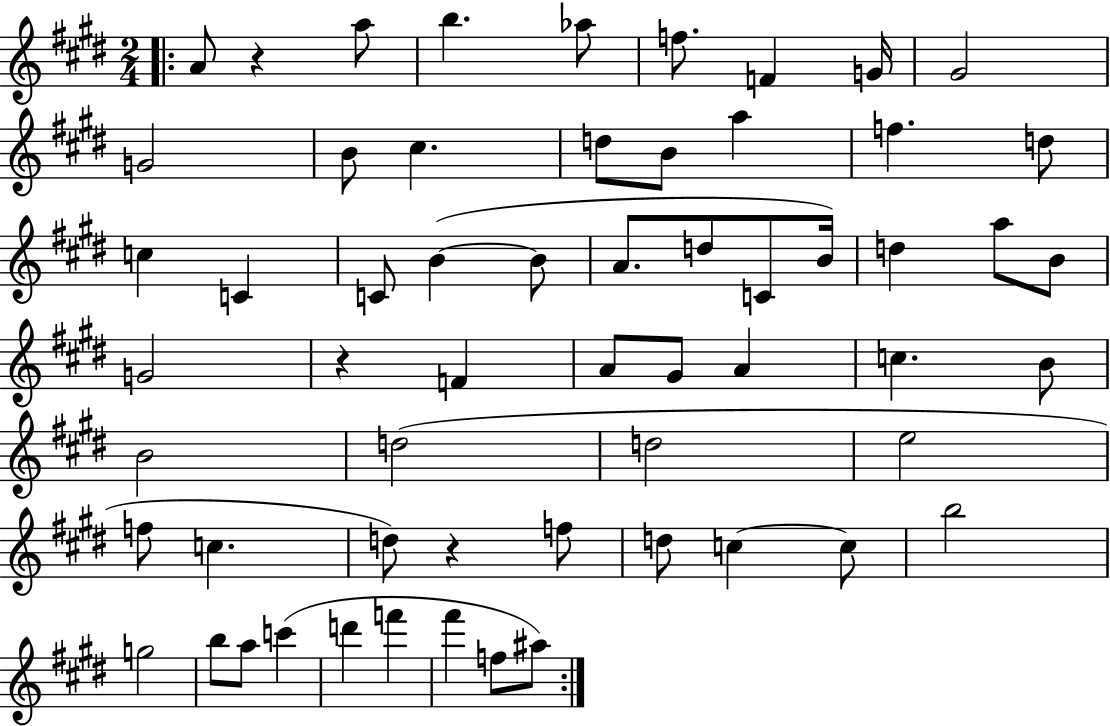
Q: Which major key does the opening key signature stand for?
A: E major